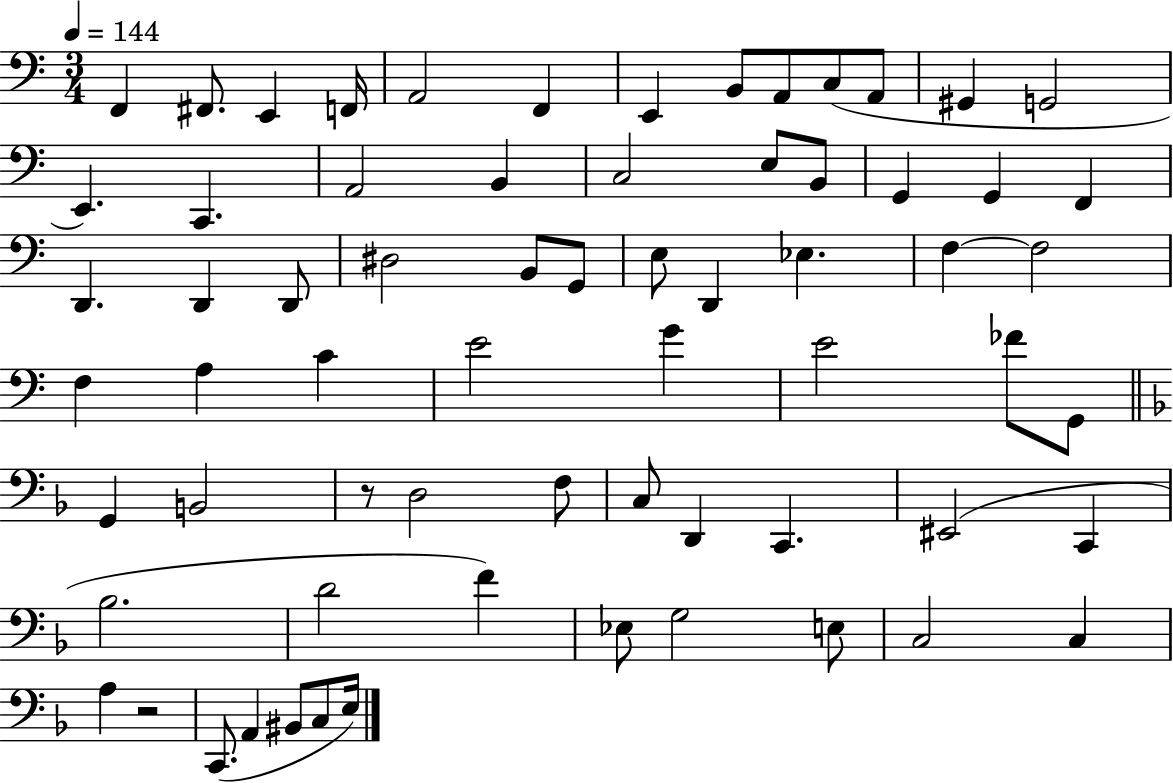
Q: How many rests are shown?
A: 2